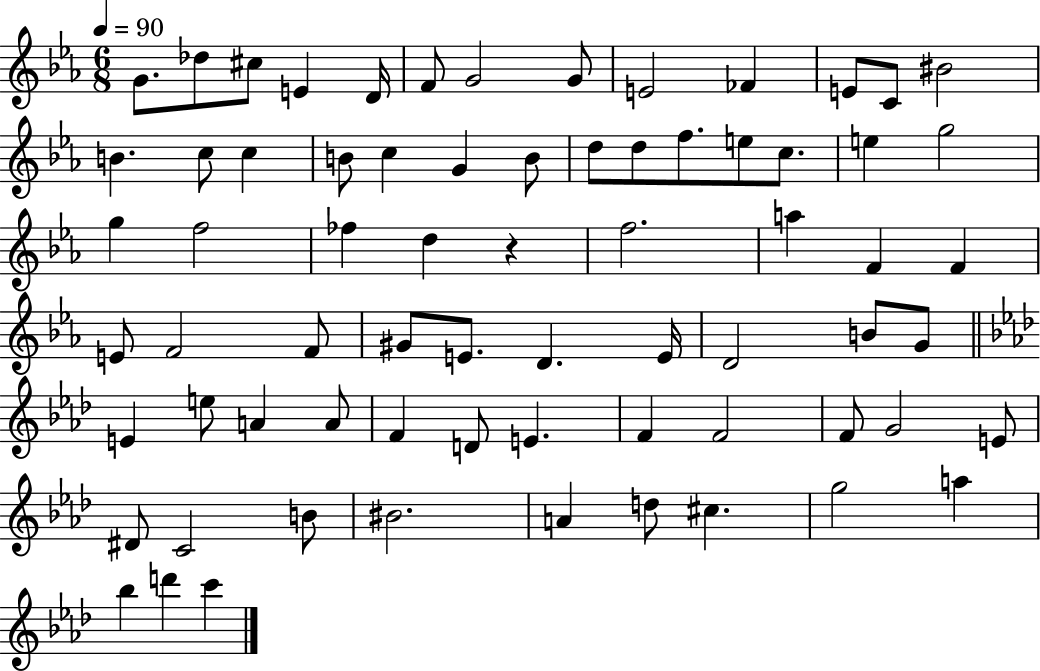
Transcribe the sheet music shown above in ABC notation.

X:1
T:
M:6/8
L:1/8
Q:1/4=90
K:Eb
G3/2 _d ^c =E2 =D/2 | F G4 G | =E4 _F2 | =E C ^B4 |
=B3 c c2 | =B c2 G2 =B | d d f3/2 =e c3/2 | =e2 g4 |
g2 f4 | _f2 d2 z2 | f6 | =a2 F2 F2 |
=E F4 F | ^G =E3/2 D3 =E/2 | D4 =B G ||
K:Fm
=E2 =e =A2 =A | F2 =D =E3 | F2 F4 | F G4 =E |
^D C4 =B | ^B6 | =A2 =d ^c3 | g4 =a2 |
b2 =d'2 c'2 |]